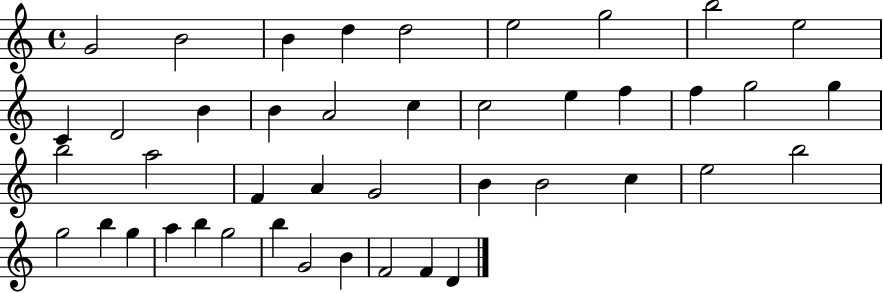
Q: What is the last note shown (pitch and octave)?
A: D4